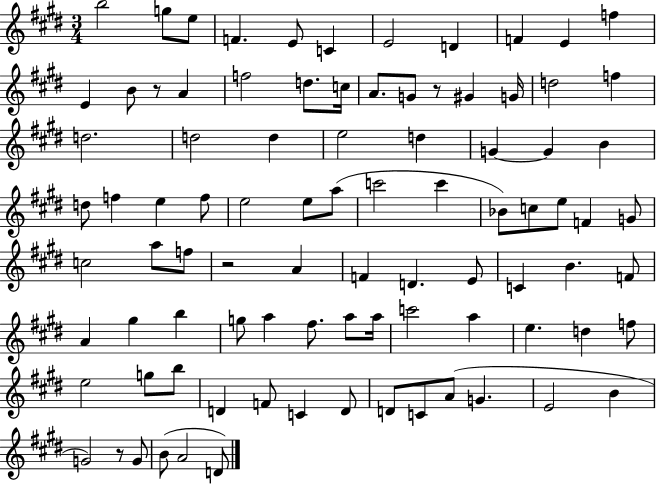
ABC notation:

X:1
T:
M:3/4
L:1/8
K:E
b4 =g e | =F3 E =C2 | E4 =D2 | =F2 E2 =f2 |
E2 B z A2 | =f4 =d3/2 =c/2 | A3/2 =G z ^G2 =G/2 | =d4 =f2 |
=d6 | =d4 =d2 | e4 =d2 | =G2- =G2 B2 |
=d =f2 e2 =f | e4 e (a | =c'4 =c'2 | _B) =c e =F2 =G |
=c4 a =f | z4 A2 | =F2 =D3 E | =C2 B3 =F |
A2 g2 b2 | =g a2 f3/2 a a/2 | =c'4 a2 | e3 =d2 =f |
e4 =g b | =D2 =F =C2 =D | =D =C (A =G3 | E4 B2 |
=G4) z =G | (B A4 =D) |]